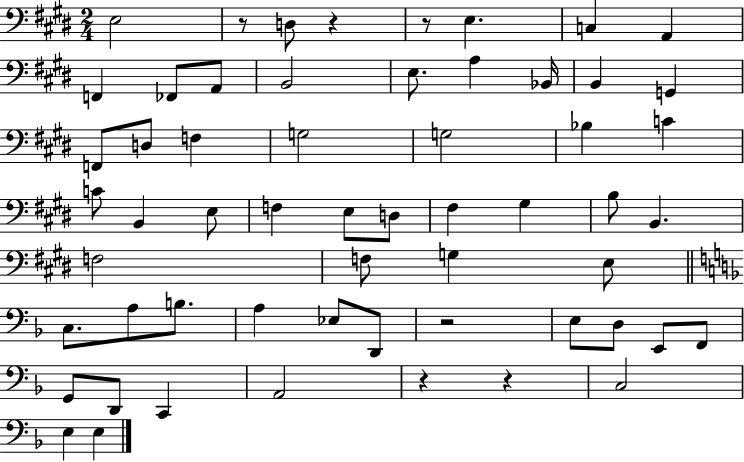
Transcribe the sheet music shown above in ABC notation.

X:1
T:
M:2/4
L:1/8
K:E clef=bass
E,4 | z =D, z2 | z E,3 | =C,2 A,,2 |
=F,,2 _F,, A,, | B,,4 | E,3/2 A,2 _B,,/2 | B,,2 =G,,2 |
=F,, =D, =F,2 | =G,4 | =G,4 | _B,2 =C2 |
=C B,,2 E, | =F,2 E, =D, | F,2 G,2 | B, B,,3 |
=F,4 | =F, =G,2 E, ||
K:F clef=bass
C,3/2 A, =B,3/2 | A,2 _E, D,, | z4 | E, D, E,, F,, |
G,, D,, C,,2 | A,,4 | z2 z2 | C,4 |
E,2 E,2 |]